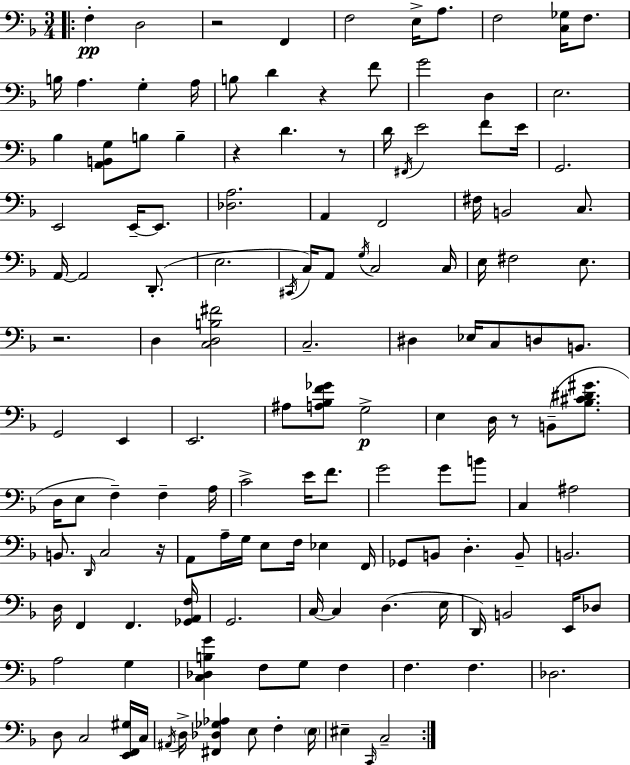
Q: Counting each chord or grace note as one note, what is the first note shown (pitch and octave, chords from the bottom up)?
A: F3